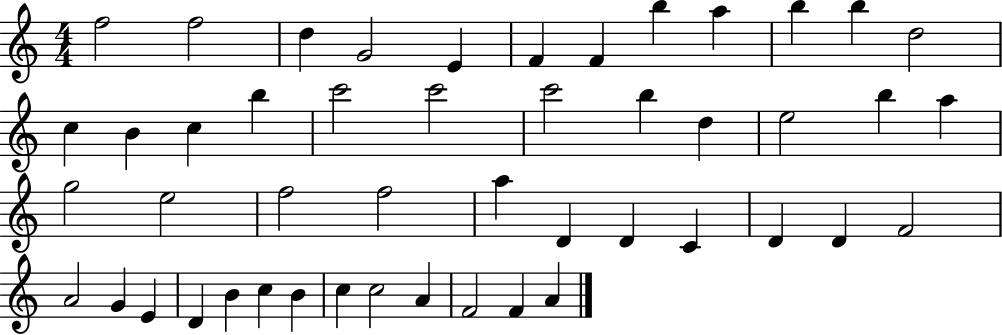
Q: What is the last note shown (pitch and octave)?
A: A4